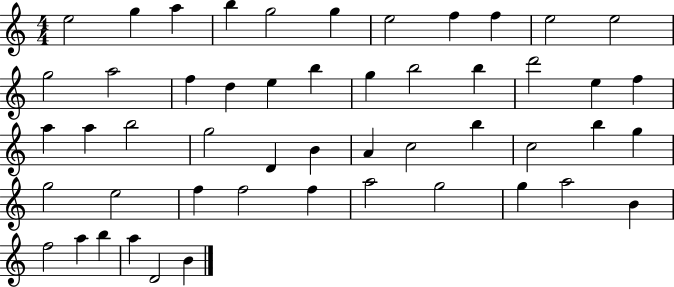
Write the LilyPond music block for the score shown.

{
  \clef treble
  \numericTimeSignature
  \time 4/4
  \key c \major
  e''2 g''4 a''4 | b''4 g''2 g''4 | e''2 f''4 f''4 | e''2 e''2 | \break g''2 a''2 | f''4 d''4 e''4 b''4 | g''4 b''2 b''4 | d'''2 e''4 f''4 | \break a''4 a''4 b''2 | g''2 d'4 b'4 | a'4 c''2 b''4 | c''2 b''4 g''4 | \break g''2 e''2 | f''4 f''2 f''4 | a''2 g''2 | g''4 a''2 b'4 | \break f''2 a''4 b''4 | a''4 d'2 b'4 | \bar "|."
}